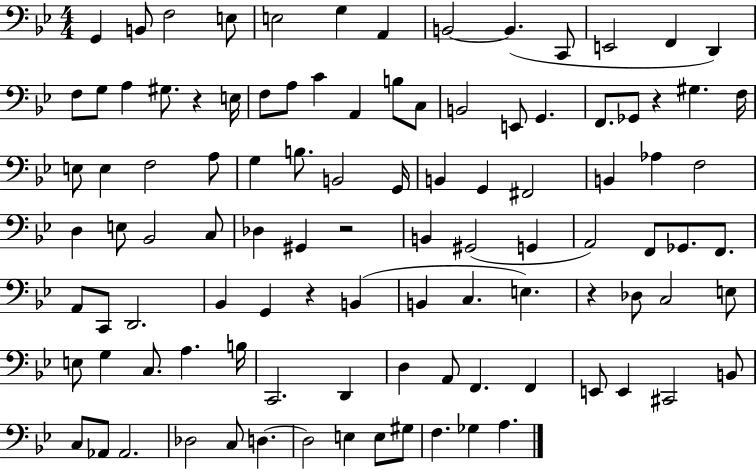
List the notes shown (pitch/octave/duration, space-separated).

G2/q B2/e F3/h E3/e E3/h G3/q A2/q B2/h B2/q. C2/e E2/h F2/q D2/q F3/e G3/e A3/q G#3/e. R/q E3/s F3/e A3/e C4/q A2/q B3/e C3/e B2/h E2/e G2/q. F2/e. Gb2/e R/q G#3/q. F3/s E3/e E3/q F3/h A3/e G3/q B3/e. B2/h G2/s B2/q G2/q F#2/h B2/q Ab3/q F3/h D3/q E3/e Bb2/h C3/e Db3/q G#2/q R/h B2/q G#2/h G2/q A2/h F2/e Gb2/e. F2/e. A2/e C2/e D2/h. Bb2/q G2/q R/q B2/q B2/q C3/q. E3/q. R/q Db3/e C3/h E3/e E3/e G3/q C3/e. A3/q. B3/s C2/h. D2/q D3/q A2/e F2/q. F2/q E2/e E2/q C#2/h B2/e C3/e Ab2/e Ab2/h. Db3/h C3/e D3/q. D3/h E3/q E3/e G#3/e F3/q. Gb3/q A3/q.